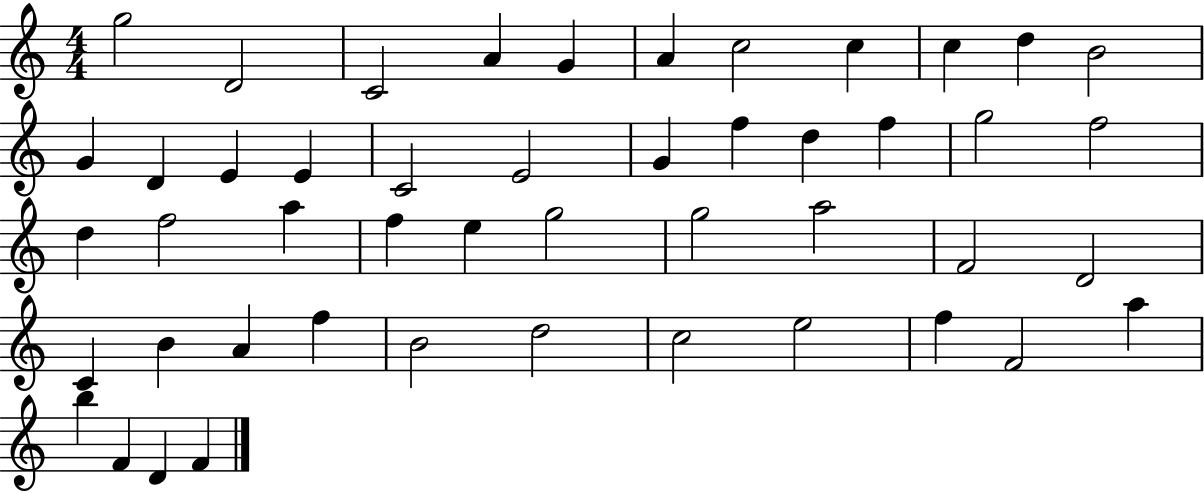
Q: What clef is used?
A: treble